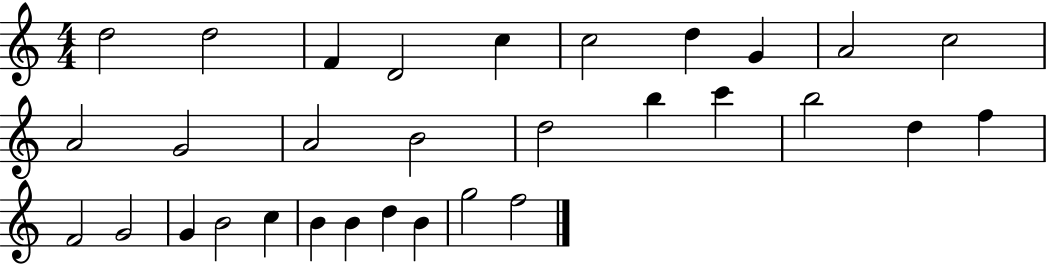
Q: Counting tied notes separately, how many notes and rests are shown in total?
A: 31